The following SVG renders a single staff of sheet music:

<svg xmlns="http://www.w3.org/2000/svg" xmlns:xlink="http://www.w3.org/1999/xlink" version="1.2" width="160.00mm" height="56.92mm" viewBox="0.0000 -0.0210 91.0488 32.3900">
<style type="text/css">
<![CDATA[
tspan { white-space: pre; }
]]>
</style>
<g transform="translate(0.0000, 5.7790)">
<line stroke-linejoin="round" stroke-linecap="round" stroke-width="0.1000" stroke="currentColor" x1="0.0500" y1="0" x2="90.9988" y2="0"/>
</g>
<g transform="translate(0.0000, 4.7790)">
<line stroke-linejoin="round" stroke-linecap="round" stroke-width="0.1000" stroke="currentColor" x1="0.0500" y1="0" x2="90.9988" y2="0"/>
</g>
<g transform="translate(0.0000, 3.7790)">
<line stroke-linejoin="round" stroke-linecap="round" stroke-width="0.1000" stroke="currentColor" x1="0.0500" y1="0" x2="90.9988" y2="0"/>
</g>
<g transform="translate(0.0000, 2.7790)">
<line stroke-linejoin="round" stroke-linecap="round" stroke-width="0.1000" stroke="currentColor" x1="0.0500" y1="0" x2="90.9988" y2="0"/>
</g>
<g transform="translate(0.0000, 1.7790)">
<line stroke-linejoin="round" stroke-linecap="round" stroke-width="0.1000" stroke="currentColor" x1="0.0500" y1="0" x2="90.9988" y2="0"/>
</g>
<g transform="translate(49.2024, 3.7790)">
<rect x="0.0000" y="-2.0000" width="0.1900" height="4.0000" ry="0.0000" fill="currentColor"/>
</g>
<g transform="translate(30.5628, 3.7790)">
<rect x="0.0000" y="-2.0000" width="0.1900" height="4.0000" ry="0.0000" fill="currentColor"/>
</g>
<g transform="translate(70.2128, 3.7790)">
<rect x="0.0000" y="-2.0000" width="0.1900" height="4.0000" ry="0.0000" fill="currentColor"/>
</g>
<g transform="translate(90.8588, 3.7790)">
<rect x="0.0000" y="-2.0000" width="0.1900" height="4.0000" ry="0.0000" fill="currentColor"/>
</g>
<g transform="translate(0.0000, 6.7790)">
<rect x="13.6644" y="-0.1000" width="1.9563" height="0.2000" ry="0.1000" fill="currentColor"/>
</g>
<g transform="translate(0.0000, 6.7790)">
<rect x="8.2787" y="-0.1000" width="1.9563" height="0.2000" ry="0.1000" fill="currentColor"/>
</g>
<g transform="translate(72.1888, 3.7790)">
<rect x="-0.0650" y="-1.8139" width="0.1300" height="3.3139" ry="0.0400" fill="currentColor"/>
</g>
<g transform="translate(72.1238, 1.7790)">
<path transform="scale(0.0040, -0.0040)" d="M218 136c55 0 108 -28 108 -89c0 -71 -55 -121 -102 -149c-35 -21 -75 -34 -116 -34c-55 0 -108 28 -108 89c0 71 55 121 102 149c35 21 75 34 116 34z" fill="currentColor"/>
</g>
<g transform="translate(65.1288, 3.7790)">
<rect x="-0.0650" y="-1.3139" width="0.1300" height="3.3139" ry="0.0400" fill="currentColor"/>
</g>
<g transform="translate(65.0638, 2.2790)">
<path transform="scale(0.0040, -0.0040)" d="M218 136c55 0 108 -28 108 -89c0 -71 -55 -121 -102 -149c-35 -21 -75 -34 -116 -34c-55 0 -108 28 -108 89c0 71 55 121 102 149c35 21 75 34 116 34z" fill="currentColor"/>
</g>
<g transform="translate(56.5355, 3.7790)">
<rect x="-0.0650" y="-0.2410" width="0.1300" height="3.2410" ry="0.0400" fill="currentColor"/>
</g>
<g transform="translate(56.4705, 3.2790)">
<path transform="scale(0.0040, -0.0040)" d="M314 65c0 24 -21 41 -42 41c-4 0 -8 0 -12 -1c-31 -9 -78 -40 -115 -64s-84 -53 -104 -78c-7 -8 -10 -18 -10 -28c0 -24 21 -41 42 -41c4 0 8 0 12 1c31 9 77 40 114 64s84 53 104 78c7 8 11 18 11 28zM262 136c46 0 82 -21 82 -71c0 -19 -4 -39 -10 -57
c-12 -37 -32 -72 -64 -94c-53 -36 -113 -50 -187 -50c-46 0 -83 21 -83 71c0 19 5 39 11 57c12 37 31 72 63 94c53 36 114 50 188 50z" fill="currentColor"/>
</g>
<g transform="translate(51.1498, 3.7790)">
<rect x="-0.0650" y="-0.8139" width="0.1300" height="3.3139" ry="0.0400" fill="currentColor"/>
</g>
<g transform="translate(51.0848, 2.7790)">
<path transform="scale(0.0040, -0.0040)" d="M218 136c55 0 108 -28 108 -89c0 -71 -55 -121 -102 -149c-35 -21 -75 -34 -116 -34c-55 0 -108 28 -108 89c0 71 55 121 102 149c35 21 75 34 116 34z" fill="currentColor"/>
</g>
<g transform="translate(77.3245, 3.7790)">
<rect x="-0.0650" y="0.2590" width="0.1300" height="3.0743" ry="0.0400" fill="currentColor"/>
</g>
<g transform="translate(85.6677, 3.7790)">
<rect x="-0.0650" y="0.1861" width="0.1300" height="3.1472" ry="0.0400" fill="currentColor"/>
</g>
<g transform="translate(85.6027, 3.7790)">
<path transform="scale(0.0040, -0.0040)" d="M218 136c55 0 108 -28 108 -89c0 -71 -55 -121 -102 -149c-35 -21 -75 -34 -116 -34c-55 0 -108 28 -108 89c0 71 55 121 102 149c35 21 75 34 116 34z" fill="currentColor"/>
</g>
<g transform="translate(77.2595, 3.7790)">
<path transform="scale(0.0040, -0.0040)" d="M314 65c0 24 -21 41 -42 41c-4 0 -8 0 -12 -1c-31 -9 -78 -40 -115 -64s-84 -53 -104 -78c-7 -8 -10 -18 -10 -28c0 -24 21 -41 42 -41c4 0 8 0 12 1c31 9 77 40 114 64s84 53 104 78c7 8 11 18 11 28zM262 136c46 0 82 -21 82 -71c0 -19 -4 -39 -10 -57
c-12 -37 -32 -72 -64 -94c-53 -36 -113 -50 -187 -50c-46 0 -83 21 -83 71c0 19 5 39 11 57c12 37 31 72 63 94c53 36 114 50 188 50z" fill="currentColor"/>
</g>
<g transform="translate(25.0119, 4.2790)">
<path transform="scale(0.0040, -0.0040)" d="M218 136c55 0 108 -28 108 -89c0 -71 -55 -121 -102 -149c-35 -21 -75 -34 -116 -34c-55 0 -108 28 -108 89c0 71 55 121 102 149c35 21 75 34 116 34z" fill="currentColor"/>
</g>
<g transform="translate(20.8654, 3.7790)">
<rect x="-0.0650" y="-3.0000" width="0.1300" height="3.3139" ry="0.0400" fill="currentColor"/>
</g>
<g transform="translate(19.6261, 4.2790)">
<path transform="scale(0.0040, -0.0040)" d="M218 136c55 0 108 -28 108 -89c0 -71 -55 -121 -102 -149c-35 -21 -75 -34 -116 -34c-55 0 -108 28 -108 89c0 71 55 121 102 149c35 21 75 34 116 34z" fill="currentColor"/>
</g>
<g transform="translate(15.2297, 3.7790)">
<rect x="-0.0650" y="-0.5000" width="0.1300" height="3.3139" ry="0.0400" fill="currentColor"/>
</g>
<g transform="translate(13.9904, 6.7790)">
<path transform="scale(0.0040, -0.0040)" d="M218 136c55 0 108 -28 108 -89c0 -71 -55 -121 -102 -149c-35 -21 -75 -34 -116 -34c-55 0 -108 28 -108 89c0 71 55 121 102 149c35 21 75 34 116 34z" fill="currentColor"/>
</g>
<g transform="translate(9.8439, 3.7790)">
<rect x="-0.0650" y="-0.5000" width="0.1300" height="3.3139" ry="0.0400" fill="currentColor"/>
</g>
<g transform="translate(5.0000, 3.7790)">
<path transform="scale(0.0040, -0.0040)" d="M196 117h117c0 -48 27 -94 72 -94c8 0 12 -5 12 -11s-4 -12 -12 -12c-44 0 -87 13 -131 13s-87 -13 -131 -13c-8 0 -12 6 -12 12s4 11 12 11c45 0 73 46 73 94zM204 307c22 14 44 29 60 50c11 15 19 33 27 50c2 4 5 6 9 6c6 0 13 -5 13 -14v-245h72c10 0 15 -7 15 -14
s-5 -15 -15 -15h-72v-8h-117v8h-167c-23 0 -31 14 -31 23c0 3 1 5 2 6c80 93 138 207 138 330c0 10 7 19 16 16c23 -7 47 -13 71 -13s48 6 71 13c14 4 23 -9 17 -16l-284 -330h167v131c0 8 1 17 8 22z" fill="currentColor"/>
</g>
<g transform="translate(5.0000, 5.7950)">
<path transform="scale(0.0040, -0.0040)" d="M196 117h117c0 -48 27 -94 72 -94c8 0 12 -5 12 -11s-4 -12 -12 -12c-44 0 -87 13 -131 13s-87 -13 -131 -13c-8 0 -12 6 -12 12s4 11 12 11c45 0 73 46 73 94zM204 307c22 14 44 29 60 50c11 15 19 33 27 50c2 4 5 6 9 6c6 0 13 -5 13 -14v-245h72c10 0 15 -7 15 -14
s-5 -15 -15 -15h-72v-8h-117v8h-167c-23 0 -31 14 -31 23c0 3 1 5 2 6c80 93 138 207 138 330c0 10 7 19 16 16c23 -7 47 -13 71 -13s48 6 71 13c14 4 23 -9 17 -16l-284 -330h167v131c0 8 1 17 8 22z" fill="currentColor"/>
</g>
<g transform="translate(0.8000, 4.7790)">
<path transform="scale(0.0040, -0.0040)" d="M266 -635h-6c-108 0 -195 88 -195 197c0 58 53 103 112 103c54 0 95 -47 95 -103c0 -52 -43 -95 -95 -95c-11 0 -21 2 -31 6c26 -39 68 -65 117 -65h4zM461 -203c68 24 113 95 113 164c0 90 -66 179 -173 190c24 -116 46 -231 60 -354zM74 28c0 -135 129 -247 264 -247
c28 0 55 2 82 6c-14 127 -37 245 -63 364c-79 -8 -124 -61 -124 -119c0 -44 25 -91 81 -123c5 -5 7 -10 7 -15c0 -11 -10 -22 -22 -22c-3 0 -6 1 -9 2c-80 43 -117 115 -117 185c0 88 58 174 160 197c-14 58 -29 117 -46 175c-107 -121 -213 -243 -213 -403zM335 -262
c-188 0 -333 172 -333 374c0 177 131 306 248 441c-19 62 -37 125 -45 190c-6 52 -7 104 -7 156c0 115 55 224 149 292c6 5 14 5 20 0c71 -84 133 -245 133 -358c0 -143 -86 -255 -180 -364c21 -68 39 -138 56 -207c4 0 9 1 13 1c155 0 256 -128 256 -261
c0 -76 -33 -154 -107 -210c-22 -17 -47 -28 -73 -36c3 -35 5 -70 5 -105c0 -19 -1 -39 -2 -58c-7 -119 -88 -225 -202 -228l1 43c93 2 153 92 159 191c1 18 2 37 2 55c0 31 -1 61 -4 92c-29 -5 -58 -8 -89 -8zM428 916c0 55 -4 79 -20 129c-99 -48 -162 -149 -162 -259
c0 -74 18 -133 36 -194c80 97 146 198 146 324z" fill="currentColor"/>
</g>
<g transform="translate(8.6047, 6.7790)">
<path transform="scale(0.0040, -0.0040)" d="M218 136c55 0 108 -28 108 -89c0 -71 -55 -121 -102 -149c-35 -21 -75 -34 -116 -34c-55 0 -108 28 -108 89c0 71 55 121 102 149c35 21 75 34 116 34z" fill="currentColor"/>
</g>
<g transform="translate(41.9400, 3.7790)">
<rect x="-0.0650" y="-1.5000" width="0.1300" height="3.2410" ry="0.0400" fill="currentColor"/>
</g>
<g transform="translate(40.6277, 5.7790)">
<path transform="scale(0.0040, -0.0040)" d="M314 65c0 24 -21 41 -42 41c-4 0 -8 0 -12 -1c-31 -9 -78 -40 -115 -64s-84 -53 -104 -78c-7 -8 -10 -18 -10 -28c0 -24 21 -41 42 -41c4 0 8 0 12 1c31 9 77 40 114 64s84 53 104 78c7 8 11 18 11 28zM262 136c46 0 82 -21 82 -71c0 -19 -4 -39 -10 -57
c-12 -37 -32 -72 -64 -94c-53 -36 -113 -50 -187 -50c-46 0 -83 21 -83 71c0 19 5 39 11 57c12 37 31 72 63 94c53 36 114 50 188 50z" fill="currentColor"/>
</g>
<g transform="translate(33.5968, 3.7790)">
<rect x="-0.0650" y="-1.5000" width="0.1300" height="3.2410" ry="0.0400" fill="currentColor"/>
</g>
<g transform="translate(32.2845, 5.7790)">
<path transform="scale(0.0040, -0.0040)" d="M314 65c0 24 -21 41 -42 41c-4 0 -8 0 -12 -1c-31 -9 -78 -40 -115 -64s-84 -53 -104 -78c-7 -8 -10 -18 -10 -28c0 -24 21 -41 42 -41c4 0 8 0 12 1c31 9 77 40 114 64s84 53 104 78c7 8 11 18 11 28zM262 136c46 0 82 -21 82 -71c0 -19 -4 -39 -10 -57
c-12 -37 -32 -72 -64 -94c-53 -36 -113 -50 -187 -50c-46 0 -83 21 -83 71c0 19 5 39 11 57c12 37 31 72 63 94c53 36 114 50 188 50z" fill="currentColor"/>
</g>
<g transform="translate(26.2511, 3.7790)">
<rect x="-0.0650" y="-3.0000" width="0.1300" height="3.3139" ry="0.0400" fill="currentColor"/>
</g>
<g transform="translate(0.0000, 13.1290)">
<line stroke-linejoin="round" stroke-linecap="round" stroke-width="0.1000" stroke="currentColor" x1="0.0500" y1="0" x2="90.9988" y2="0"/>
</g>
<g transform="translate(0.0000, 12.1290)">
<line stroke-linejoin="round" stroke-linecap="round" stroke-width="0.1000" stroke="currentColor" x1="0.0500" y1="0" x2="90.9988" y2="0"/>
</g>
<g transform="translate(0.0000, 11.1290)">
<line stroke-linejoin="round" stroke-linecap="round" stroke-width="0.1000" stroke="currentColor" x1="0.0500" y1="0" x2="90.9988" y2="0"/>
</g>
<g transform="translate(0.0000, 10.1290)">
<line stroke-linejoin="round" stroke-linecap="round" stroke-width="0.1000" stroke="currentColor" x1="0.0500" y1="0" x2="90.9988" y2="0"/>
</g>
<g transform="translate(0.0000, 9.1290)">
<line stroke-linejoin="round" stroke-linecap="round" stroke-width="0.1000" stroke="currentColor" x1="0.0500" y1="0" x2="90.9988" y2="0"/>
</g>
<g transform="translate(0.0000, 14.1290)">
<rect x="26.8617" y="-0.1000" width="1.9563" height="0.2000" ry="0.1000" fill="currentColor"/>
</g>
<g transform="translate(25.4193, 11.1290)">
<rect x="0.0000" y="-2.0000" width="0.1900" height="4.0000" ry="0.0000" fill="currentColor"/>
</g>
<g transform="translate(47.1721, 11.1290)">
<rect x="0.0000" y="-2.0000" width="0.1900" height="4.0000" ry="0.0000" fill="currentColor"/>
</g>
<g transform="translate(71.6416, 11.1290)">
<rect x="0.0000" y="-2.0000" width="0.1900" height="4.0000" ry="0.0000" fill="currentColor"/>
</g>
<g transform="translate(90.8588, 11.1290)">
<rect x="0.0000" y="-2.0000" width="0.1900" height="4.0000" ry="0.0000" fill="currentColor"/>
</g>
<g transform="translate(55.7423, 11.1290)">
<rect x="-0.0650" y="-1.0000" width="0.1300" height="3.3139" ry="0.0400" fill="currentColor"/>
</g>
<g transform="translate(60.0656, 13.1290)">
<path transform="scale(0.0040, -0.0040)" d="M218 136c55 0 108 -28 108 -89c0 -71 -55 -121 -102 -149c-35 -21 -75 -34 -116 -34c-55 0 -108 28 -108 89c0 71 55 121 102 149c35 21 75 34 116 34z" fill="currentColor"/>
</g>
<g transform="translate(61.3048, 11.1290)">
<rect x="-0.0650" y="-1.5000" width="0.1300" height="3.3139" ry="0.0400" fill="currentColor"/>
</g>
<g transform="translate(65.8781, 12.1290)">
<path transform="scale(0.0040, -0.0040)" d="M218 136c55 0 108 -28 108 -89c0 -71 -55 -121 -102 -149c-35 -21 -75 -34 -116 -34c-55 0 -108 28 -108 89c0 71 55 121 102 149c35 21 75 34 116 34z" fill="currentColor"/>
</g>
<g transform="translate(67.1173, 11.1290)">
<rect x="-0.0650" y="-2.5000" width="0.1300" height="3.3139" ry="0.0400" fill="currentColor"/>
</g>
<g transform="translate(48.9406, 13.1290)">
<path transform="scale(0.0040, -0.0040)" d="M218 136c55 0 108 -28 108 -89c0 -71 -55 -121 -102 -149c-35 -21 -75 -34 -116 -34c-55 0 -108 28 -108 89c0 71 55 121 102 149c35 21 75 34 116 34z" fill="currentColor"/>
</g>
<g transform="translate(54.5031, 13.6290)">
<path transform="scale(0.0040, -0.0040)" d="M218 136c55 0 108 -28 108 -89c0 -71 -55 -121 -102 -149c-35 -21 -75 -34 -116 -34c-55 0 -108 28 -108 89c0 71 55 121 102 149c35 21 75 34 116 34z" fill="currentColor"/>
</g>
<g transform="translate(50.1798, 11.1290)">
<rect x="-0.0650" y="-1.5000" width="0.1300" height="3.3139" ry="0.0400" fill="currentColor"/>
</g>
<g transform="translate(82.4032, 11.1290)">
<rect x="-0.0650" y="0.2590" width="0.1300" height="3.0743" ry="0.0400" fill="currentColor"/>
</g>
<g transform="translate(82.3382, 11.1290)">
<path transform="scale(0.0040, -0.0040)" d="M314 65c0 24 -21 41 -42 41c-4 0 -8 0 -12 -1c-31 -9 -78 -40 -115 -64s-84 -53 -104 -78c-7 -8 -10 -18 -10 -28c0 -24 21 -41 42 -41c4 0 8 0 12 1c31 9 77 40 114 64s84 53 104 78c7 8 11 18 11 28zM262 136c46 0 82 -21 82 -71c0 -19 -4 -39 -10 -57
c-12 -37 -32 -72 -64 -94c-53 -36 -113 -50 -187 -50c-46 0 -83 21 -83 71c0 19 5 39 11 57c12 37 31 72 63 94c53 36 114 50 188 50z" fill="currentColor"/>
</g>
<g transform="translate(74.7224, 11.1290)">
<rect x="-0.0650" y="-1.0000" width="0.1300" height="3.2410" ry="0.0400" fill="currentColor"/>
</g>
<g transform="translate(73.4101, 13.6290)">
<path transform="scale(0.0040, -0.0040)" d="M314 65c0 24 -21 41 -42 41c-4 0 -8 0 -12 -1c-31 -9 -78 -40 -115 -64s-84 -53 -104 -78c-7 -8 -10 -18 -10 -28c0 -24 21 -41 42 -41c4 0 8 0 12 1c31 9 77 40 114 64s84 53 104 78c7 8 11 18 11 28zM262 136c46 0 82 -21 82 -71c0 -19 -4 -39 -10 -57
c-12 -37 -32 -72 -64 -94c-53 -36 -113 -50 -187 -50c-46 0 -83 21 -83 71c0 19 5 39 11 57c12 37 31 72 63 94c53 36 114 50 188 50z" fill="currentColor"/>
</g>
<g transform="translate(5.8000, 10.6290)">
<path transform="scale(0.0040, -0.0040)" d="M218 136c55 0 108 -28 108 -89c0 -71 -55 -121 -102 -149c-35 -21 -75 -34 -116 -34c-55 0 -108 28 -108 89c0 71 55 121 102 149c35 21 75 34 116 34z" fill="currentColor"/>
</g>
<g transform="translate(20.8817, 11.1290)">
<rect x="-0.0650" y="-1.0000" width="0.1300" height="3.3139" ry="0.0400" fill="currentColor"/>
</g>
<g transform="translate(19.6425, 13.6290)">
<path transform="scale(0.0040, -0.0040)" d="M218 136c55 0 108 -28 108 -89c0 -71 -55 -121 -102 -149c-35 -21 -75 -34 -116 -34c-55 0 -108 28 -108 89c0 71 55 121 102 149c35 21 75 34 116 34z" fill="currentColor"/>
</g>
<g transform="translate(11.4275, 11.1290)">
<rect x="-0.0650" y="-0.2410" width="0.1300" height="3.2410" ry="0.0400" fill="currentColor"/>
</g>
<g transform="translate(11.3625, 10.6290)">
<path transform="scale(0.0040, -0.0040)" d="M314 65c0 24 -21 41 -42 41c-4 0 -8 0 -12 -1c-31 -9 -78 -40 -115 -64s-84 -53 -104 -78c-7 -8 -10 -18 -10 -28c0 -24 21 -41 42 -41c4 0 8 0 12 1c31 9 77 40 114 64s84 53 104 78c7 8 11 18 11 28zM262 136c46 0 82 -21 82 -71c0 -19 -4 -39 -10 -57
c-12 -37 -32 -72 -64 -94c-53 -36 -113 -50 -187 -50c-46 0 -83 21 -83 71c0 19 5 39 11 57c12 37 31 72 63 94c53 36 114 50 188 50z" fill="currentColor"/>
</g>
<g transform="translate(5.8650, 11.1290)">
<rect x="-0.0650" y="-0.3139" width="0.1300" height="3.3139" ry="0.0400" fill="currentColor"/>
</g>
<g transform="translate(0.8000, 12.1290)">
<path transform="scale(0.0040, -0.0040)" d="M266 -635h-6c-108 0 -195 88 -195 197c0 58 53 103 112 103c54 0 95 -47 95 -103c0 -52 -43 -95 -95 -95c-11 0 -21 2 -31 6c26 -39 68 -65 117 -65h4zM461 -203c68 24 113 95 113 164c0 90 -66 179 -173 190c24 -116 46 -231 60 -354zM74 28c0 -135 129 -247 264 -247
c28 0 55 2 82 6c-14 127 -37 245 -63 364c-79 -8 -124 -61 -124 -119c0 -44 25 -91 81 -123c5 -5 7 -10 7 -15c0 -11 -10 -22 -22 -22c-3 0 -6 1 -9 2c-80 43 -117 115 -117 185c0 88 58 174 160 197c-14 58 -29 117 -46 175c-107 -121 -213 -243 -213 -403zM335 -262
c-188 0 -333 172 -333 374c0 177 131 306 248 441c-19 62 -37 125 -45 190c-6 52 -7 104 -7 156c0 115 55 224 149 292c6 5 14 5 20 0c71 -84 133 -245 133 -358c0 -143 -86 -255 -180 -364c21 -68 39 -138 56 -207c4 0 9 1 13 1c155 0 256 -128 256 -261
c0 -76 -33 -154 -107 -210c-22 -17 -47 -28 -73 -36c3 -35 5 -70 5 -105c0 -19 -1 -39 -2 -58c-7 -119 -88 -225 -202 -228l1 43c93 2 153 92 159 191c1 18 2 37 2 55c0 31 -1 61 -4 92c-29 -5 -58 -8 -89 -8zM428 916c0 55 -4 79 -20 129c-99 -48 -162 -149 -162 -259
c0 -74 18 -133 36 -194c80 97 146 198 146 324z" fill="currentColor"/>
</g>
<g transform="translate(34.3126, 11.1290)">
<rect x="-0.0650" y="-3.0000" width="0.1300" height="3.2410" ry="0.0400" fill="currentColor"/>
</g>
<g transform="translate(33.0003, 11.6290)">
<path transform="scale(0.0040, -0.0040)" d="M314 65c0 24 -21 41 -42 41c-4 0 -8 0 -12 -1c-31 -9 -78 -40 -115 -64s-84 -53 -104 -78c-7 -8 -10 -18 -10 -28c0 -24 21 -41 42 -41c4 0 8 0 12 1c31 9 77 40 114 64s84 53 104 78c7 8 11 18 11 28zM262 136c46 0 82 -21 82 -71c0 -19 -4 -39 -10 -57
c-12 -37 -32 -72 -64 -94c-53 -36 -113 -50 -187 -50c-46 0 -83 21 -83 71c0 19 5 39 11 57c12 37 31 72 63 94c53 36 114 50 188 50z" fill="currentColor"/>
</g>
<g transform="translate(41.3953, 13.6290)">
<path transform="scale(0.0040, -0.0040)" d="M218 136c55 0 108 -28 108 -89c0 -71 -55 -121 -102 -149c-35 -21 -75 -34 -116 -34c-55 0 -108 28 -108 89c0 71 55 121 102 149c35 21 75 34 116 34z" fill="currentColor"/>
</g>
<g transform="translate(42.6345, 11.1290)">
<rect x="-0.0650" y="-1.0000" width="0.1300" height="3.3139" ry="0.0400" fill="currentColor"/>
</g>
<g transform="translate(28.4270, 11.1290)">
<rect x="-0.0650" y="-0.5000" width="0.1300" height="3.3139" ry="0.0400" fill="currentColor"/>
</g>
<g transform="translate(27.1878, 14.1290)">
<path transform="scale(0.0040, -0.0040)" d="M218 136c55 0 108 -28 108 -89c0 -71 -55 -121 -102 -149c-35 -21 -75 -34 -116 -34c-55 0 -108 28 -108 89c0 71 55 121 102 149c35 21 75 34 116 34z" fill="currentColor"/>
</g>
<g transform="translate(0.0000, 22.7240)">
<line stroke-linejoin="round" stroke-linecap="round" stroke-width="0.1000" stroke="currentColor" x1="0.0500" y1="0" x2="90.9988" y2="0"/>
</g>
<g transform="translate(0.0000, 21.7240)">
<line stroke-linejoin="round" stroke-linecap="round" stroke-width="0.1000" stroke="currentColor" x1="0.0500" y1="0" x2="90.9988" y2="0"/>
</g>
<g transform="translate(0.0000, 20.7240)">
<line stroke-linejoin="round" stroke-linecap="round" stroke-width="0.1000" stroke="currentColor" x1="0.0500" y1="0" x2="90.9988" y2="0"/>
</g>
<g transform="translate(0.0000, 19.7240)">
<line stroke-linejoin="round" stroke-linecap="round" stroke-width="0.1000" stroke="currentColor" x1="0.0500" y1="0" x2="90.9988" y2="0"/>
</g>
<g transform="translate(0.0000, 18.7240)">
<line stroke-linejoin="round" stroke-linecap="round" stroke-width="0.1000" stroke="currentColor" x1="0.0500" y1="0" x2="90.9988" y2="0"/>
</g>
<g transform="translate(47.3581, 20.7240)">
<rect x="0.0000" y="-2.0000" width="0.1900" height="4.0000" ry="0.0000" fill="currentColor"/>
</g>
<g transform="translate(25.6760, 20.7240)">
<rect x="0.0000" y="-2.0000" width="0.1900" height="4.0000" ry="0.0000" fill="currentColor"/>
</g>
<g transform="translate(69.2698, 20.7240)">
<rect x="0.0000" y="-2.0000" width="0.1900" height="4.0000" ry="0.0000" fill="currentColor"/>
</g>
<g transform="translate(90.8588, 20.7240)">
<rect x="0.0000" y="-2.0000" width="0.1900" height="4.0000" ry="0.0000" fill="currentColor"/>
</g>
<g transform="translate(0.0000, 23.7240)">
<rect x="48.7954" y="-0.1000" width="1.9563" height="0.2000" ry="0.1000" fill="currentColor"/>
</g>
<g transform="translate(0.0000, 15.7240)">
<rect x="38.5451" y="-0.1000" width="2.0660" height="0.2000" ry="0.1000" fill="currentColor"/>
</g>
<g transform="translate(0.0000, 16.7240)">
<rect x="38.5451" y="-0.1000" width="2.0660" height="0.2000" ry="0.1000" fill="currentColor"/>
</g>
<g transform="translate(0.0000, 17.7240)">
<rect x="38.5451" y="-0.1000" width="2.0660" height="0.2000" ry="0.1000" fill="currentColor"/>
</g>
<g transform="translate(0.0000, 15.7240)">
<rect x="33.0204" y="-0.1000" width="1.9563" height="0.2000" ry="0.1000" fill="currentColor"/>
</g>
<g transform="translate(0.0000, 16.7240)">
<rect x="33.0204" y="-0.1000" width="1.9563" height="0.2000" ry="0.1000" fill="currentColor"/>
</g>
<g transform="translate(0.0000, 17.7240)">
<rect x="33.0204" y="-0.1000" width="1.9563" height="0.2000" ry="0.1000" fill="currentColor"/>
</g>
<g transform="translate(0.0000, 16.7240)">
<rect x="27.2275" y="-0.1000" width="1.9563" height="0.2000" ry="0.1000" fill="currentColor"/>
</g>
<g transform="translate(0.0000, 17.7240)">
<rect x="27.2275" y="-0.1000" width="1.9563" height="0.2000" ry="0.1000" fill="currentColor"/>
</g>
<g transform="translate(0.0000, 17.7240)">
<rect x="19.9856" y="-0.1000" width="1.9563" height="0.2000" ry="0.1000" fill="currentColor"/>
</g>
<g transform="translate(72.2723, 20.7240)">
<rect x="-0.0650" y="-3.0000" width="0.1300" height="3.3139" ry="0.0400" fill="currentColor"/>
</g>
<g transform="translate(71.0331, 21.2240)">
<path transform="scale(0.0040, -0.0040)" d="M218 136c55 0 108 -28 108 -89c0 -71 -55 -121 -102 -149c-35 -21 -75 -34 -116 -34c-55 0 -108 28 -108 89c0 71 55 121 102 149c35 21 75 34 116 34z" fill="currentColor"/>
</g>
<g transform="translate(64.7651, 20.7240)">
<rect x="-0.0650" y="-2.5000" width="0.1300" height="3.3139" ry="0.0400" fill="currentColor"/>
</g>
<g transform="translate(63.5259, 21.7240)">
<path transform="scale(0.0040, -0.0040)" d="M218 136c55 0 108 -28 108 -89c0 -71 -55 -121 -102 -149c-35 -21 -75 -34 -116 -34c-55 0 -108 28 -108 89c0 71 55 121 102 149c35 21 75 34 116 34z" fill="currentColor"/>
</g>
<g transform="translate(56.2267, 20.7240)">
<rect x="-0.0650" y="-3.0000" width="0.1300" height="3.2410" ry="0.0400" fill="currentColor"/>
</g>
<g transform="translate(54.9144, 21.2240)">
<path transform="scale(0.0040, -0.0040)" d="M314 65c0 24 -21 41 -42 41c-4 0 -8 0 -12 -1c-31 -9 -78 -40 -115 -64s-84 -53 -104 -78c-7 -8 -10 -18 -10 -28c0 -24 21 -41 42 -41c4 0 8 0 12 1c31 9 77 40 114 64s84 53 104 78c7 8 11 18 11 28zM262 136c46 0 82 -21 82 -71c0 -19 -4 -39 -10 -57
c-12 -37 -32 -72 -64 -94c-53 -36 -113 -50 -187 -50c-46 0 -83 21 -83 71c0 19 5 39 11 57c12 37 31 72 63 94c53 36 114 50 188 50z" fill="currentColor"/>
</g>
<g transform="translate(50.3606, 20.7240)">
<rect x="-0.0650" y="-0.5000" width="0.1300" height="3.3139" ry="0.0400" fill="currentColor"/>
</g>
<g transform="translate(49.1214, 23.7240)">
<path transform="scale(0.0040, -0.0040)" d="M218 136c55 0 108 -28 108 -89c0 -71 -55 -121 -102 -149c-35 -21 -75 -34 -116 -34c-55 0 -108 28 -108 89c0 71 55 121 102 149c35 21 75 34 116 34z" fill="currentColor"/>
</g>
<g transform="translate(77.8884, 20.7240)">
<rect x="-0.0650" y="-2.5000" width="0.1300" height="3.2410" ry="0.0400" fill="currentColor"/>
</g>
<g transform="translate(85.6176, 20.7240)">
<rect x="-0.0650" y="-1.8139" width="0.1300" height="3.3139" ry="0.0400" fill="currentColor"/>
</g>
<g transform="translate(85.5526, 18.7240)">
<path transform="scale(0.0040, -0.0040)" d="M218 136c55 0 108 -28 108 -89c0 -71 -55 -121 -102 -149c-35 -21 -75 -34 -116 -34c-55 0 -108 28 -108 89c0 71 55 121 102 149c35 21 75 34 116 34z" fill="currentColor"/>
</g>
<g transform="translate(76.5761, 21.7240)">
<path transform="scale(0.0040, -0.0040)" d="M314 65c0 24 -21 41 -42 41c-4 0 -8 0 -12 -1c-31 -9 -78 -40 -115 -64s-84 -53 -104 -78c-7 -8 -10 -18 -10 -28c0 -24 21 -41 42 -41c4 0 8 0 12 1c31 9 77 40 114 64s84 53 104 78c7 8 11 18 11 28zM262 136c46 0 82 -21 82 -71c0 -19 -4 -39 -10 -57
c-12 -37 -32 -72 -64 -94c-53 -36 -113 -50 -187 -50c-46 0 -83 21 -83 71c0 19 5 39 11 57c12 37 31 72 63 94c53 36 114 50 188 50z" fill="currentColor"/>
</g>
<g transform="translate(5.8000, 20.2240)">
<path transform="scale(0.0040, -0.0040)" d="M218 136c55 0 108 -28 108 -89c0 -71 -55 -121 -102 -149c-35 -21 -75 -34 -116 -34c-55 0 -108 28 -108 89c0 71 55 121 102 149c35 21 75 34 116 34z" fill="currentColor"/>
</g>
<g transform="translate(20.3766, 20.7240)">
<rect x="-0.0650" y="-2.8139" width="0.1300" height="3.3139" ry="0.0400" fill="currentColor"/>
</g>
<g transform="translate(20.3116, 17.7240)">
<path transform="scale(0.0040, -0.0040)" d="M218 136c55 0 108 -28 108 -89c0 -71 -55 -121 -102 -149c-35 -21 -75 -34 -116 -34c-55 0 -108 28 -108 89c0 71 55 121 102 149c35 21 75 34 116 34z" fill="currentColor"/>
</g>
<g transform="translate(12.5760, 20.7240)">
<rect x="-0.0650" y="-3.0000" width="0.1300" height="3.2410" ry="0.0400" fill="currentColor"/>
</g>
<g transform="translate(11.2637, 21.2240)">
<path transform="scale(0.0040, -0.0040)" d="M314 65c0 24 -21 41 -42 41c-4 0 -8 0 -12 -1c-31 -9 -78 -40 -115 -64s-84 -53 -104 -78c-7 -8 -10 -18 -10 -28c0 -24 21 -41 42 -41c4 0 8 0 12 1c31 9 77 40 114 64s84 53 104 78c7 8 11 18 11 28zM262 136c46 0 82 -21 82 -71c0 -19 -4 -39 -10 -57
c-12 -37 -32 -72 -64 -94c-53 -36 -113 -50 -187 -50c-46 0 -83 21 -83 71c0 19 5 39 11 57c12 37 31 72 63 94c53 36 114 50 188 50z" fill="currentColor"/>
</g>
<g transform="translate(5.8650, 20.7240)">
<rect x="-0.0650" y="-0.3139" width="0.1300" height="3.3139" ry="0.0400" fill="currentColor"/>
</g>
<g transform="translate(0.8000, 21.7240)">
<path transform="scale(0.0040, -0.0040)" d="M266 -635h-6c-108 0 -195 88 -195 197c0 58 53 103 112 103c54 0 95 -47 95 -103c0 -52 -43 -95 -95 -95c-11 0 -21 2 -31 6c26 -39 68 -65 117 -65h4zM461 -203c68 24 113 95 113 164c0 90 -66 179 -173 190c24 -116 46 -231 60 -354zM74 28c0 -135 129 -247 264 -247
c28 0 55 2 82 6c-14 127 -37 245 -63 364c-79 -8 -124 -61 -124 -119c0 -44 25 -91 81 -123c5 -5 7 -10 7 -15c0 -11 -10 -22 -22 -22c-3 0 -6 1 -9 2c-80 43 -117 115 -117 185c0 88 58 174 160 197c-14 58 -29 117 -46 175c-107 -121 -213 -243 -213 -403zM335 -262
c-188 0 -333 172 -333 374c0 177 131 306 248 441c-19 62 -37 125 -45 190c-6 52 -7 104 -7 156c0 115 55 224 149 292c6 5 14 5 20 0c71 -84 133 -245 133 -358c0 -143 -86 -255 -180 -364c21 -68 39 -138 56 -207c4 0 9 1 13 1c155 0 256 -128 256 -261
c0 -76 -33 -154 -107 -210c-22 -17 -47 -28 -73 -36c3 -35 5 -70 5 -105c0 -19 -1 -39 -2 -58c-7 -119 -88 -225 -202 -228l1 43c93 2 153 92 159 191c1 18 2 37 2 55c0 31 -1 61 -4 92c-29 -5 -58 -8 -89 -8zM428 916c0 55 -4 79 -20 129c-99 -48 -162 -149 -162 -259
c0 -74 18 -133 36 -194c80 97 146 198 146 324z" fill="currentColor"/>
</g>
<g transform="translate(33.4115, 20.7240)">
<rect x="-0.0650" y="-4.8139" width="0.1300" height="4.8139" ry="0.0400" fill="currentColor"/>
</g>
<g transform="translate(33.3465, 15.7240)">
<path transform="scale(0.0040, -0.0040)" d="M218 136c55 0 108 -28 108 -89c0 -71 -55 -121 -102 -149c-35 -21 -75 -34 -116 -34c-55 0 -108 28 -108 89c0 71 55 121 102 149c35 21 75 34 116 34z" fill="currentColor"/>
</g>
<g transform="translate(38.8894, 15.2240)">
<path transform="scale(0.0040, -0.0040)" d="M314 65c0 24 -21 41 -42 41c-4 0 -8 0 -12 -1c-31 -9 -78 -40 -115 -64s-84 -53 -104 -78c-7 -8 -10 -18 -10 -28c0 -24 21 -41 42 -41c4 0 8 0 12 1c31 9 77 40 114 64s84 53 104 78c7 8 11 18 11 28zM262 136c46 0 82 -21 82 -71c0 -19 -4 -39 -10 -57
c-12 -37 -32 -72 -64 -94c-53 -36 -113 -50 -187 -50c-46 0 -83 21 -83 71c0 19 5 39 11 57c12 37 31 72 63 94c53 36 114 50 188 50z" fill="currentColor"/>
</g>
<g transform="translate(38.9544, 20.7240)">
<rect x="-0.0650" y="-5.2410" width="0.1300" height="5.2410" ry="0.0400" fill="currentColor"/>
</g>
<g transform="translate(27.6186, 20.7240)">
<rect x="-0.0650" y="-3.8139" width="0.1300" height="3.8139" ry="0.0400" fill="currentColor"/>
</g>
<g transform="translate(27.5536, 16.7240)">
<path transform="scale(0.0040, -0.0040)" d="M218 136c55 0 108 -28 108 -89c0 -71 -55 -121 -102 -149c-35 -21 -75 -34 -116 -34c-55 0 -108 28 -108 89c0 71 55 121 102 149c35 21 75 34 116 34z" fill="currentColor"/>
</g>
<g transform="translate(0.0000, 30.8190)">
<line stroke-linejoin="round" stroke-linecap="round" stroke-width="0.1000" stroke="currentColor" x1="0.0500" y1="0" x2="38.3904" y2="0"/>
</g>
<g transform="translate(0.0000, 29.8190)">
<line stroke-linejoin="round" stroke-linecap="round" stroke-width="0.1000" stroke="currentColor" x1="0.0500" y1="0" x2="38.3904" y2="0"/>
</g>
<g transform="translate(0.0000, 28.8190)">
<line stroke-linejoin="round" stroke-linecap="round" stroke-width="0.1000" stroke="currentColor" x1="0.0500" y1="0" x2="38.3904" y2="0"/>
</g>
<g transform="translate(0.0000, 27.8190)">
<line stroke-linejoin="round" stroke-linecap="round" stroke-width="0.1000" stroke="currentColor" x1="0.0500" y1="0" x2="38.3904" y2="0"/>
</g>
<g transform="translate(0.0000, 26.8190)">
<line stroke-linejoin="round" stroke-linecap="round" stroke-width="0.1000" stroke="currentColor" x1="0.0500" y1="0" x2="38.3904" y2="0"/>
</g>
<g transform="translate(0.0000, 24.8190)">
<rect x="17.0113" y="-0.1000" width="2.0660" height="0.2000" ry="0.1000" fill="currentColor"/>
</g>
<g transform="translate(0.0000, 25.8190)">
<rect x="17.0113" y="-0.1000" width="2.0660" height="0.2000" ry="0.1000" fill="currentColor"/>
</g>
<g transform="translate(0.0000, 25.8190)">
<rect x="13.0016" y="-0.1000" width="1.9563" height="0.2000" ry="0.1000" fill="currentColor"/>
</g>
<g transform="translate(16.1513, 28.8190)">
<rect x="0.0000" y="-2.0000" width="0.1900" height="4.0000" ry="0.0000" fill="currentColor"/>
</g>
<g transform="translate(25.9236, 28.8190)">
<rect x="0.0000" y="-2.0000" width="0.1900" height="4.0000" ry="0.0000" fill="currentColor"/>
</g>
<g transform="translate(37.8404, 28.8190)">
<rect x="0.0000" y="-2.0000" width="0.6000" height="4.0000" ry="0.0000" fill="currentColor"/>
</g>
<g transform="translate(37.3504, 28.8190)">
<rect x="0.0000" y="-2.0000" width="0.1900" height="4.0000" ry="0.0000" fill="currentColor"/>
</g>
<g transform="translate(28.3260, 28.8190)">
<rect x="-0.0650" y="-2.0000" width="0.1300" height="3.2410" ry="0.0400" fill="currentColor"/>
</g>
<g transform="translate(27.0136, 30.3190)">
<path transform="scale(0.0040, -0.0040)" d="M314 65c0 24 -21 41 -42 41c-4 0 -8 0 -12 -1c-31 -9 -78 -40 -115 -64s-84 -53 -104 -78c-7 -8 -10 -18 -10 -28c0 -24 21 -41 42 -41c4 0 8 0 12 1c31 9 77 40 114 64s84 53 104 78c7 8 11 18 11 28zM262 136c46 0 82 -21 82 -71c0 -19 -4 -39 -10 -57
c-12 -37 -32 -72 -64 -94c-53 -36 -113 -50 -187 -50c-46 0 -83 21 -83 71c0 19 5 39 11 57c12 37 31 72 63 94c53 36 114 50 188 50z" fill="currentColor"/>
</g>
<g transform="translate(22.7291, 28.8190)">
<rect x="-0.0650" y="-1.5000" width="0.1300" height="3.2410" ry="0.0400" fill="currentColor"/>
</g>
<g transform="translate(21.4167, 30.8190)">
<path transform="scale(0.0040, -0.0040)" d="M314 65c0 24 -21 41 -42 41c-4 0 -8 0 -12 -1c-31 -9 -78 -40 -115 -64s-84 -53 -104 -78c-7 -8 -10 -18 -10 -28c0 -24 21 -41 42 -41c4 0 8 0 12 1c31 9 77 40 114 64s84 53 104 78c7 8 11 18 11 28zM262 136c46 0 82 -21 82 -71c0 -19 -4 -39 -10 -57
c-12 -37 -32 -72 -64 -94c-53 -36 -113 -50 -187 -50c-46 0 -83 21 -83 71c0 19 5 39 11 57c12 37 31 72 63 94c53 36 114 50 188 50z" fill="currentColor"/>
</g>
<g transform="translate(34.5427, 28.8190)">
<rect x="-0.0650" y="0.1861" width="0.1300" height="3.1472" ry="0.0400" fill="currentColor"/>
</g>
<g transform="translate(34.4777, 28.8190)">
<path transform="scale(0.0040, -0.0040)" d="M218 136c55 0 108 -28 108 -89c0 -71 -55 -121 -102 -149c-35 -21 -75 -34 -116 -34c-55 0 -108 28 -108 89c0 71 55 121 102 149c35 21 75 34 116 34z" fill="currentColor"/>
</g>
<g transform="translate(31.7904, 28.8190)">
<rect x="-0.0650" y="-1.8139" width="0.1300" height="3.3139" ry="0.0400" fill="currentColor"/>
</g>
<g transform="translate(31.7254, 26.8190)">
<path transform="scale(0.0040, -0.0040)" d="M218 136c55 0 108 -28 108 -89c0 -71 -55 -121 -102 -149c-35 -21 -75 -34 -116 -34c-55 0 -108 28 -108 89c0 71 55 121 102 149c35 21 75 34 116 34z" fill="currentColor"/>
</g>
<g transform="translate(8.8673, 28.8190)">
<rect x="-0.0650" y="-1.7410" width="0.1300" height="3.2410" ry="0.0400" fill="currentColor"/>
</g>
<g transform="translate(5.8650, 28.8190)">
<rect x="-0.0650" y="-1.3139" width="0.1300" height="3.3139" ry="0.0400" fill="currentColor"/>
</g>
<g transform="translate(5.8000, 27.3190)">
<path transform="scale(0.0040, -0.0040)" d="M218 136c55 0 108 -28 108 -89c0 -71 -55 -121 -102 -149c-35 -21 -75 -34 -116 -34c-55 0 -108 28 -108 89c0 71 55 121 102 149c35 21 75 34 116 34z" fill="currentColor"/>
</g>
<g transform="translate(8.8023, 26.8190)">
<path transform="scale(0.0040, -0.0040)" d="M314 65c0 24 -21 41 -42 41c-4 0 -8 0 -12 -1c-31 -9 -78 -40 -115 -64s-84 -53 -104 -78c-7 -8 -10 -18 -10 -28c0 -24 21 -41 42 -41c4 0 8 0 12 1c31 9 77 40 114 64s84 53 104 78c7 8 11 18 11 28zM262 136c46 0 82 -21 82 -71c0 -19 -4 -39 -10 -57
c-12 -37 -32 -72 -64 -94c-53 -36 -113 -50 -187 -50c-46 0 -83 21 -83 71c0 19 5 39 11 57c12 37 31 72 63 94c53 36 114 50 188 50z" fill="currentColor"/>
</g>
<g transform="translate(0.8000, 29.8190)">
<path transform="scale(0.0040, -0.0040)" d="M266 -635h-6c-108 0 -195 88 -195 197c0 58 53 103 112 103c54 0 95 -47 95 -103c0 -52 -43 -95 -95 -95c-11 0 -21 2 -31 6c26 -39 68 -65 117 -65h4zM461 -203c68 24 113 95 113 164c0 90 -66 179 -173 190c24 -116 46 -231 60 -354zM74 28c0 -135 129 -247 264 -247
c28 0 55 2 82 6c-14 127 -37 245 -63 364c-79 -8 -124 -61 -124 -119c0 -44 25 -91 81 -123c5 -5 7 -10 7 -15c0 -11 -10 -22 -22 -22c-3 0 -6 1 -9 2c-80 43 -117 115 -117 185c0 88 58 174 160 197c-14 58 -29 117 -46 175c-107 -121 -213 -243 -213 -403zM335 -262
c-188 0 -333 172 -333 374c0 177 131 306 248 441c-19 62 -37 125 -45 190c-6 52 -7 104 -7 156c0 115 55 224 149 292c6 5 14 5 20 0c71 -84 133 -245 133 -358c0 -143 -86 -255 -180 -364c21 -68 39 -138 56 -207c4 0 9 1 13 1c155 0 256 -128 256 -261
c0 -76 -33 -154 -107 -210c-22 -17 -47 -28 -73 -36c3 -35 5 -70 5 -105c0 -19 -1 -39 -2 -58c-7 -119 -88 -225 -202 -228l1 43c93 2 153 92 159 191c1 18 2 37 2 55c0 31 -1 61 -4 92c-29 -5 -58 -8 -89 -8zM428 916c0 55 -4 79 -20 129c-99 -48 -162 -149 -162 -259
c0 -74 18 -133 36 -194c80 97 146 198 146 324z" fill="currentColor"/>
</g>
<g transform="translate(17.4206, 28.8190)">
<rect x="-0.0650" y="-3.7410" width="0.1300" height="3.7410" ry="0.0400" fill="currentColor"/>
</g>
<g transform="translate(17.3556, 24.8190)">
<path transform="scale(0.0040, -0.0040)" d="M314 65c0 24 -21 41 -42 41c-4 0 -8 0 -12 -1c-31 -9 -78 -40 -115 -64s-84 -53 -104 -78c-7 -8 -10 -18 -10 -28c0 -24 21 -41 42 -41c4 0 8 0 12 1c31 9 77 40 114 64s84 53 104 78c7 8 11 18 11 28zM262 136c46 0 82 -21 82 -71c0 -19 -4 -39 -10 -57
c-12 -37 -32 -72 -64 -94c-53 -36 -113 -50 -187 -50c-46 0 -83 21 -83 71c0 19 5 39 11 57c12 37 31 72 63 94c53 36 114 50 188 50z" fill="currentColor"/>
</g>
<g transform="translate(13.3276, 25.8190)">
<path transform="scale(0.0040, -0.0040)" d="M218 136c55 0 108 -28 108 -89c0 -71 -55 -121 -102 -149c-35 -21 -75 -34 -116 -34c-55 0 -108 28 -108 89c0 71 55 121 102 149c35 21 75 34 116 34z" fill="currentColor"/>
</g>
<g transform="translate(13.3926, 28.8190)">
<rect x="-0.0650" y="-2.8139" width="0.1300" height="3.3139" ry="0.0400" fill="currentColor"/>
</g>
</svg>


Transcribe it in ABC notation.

X:1
T:
M:4/4
L:1/8
K:C
C2 C2 A2 A2 | E4 E4 | d2 c4 e2 | f2 B4 B2 |
c2 c4 D2 | C2 A4 D2 | E2 D2 E2 G2 | D4 B4 |
c2 A4 a2 | c'2 e'2 f'4 | C2 A4 G2 | A2 G4 f2 |
e2 f4 a2 | c'4 E4 | F4 f2 B2 |]